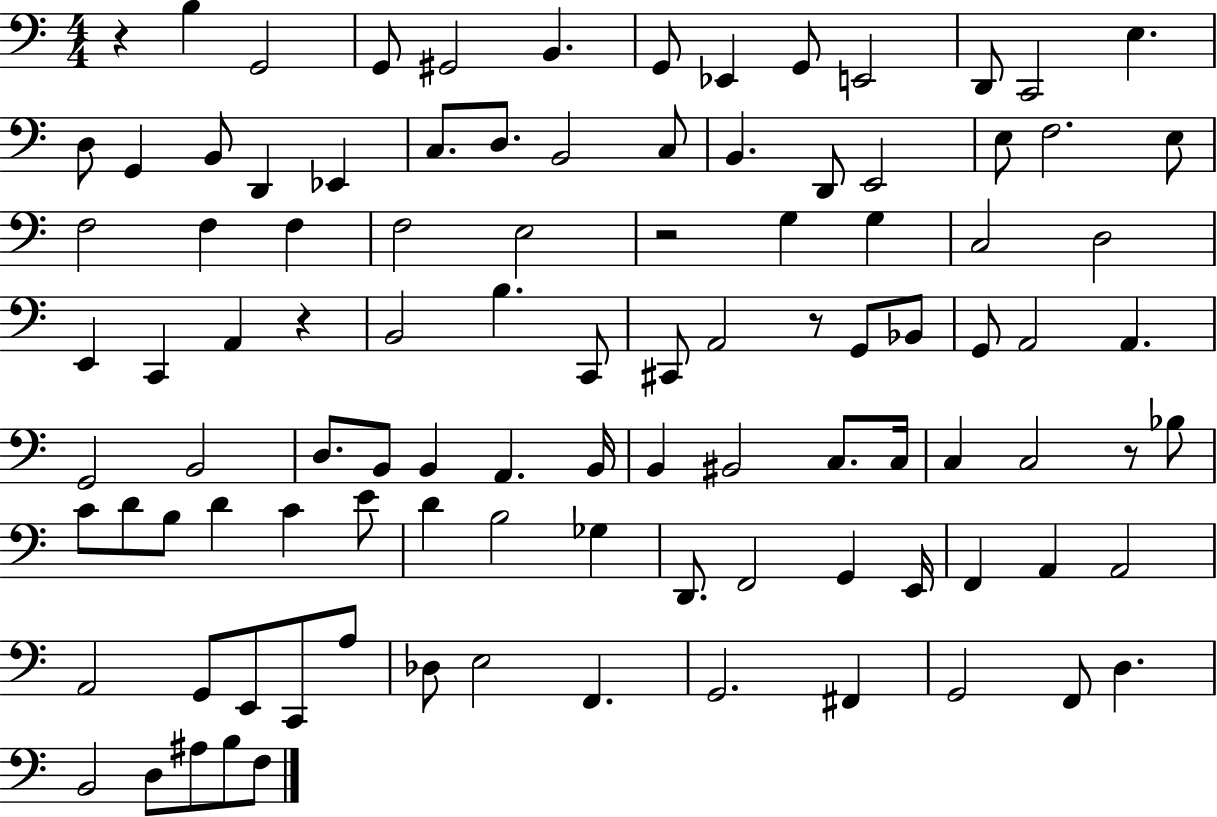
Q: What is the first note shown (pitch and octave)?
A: B3